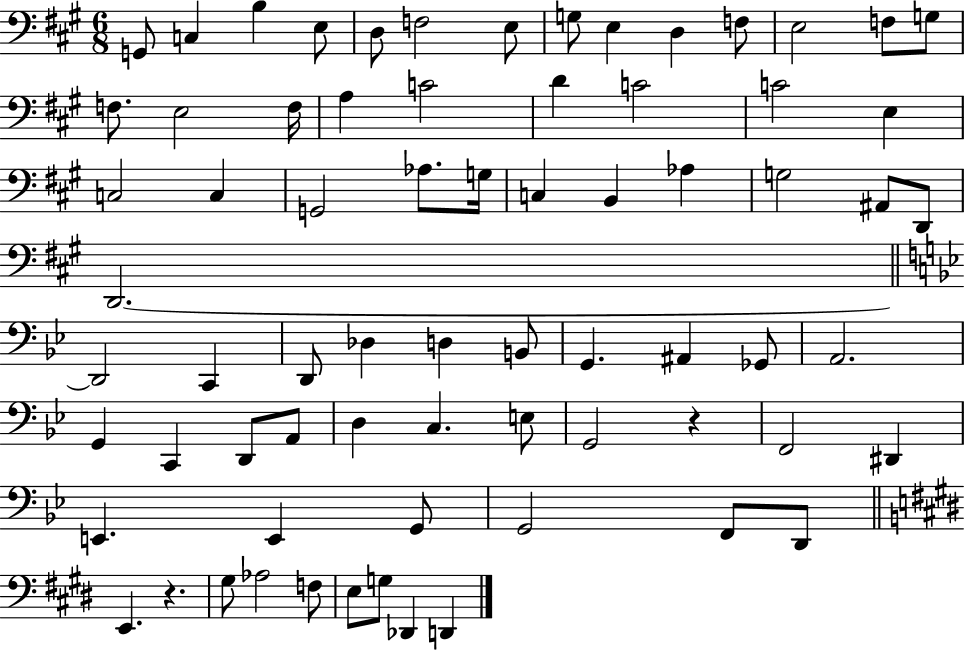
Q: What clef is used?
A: bass